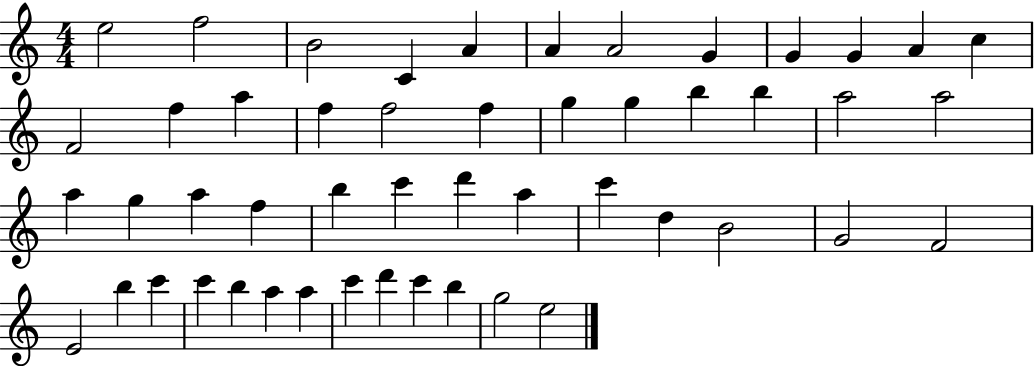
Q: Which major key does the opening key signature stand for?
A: C major